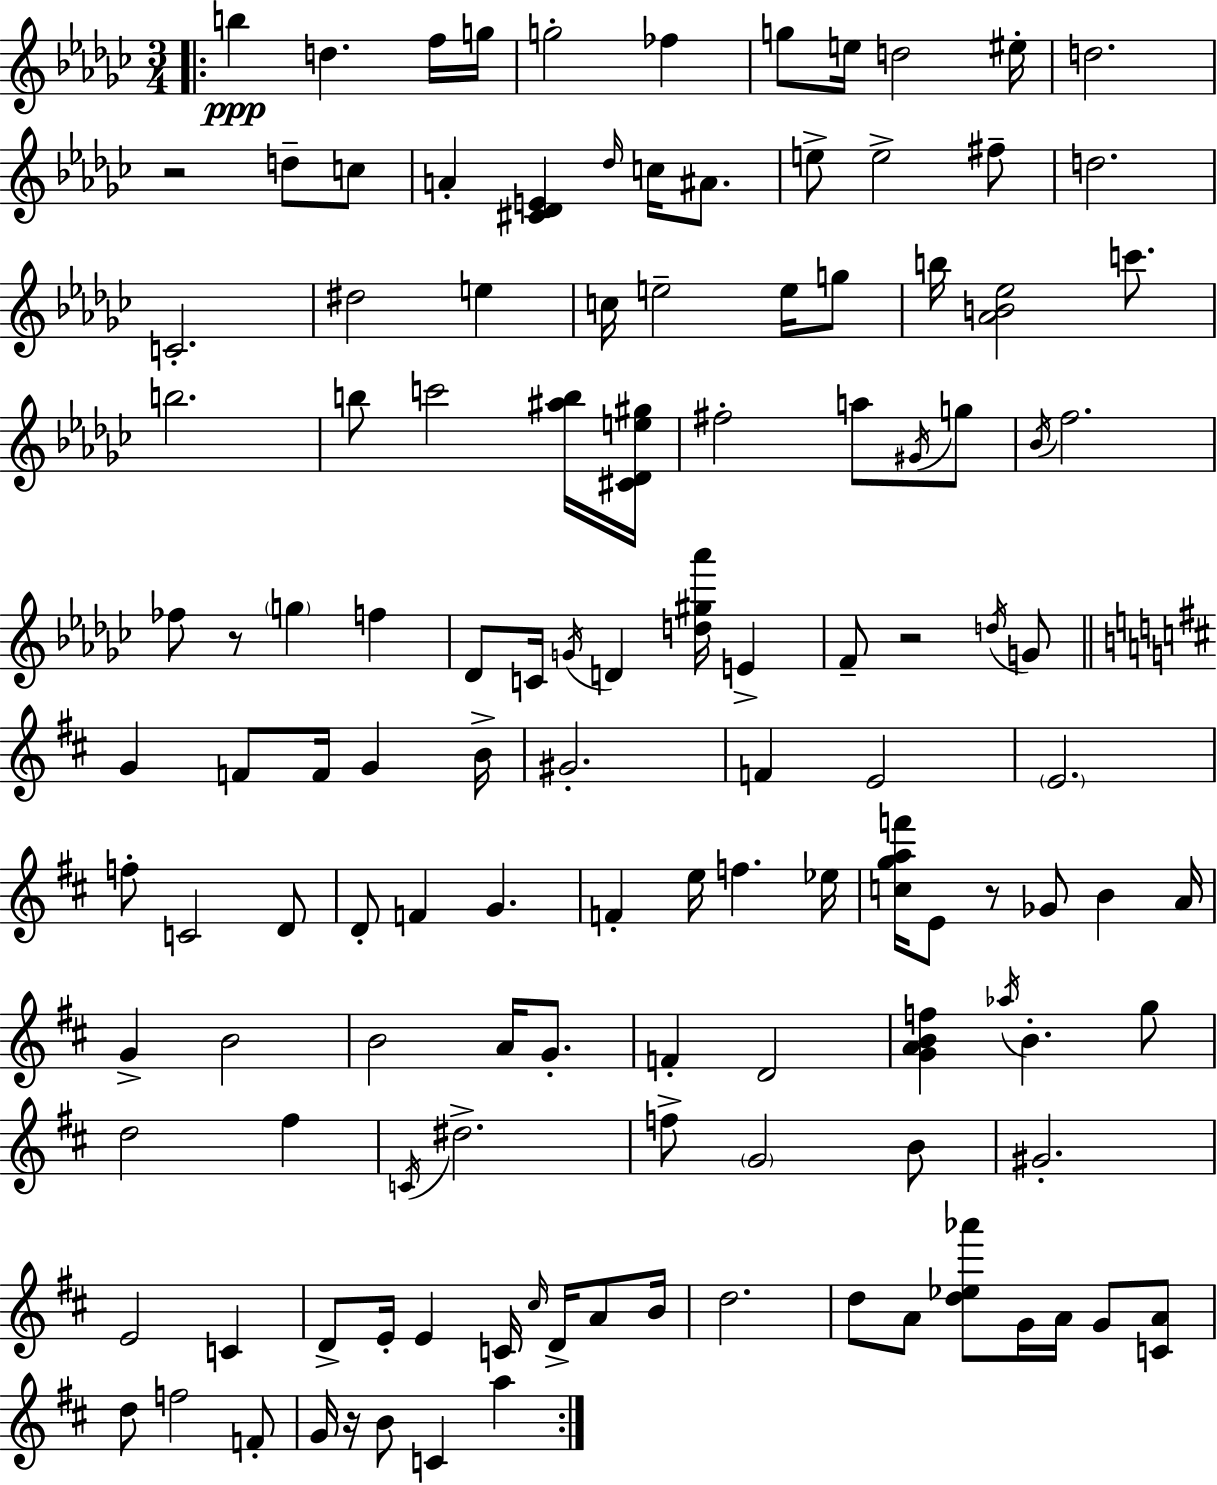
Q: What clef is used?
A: treble